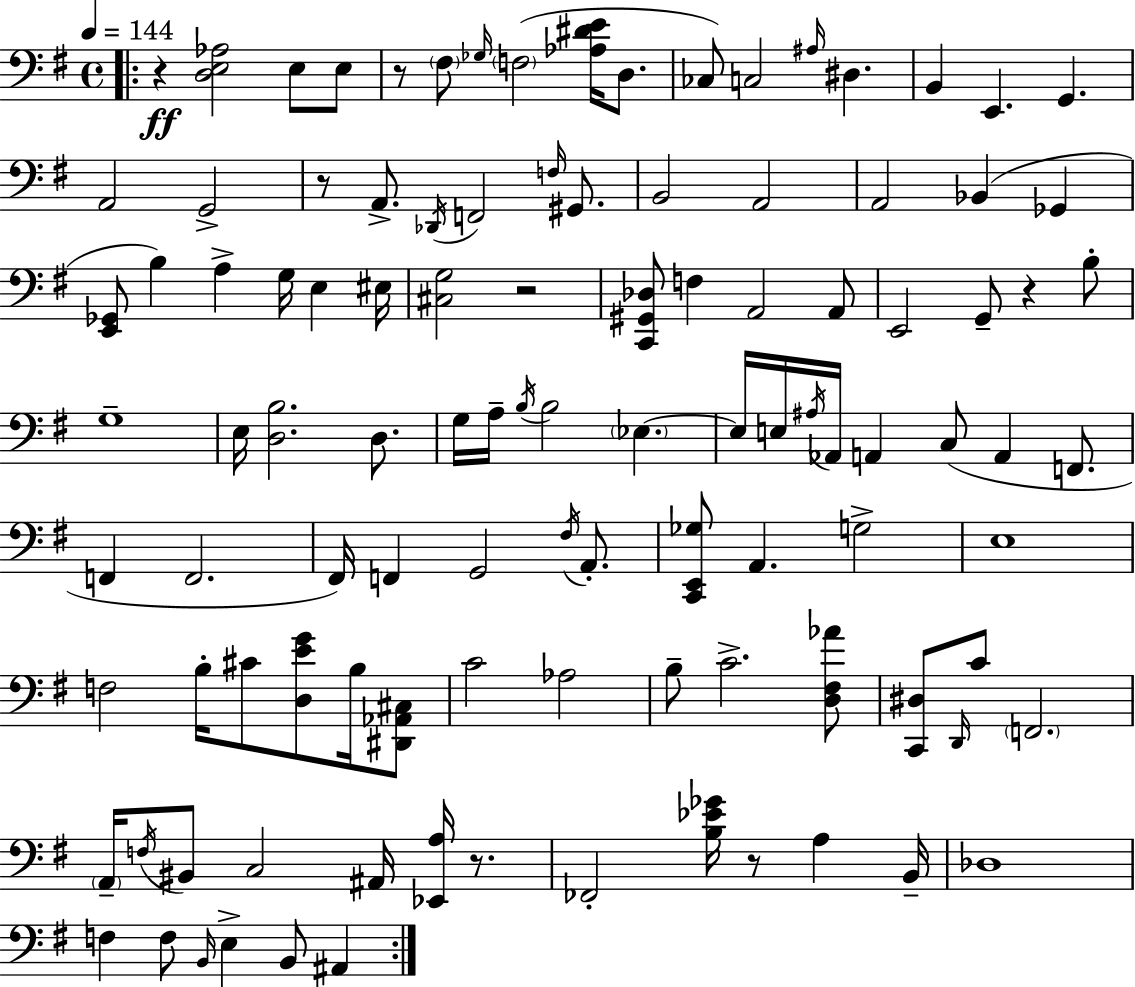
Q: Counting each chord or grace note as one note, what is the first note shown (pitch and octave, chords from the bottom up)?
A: [D3,E3,Ab3]